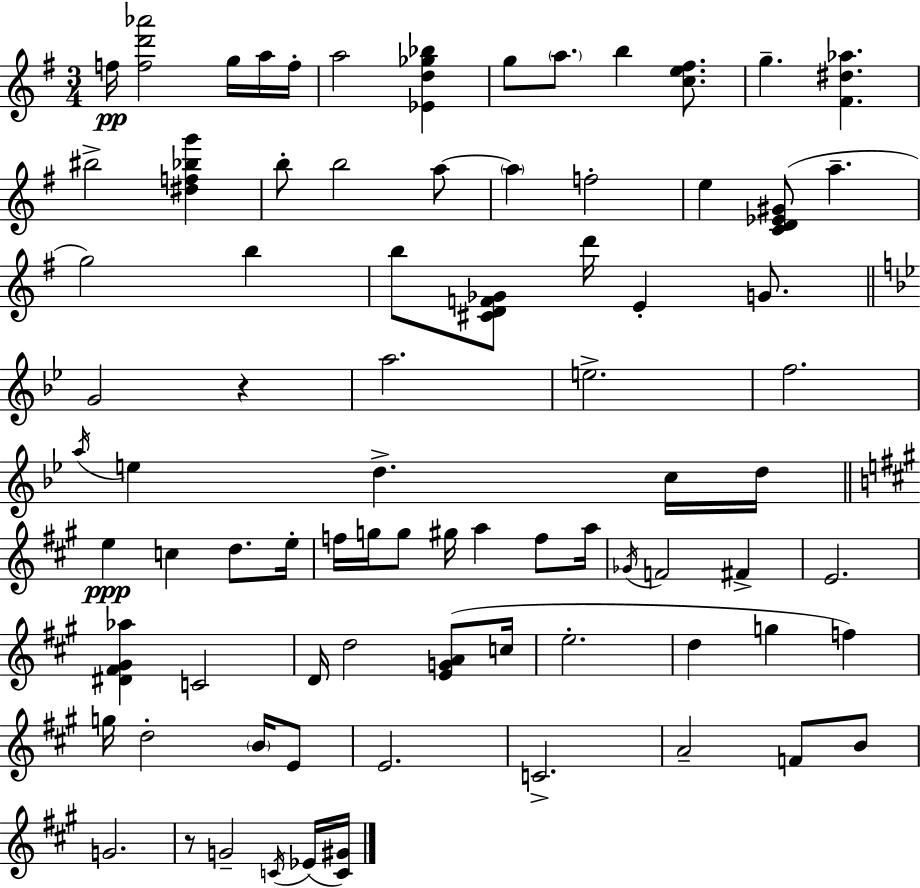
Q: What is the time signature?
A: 3/4